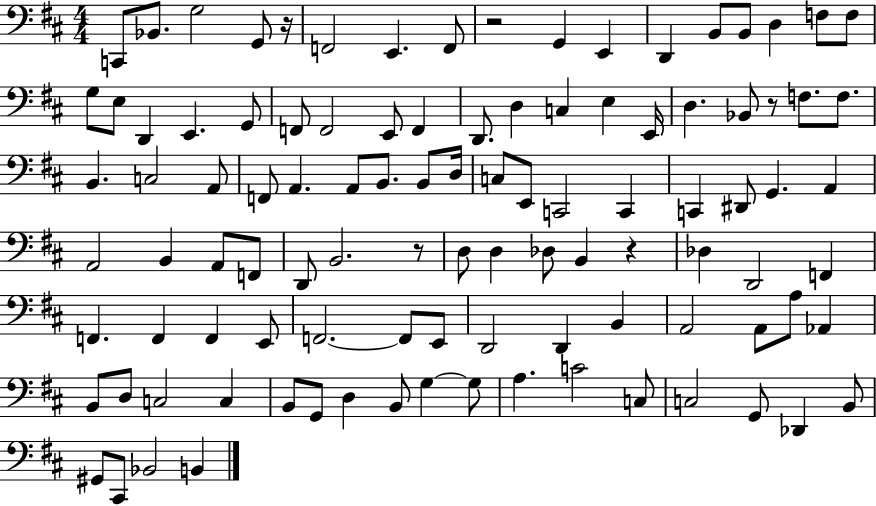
{
  \clef bass
  \numericTimeSignature
  \time 4/4
  \key d \major
  c,8 bes,8. g2 g,8 r16 | f,2 e,4. f,8 | r2 g,4 e,4 | d,4 b,8 b,8 d4 f8 f8 | \break g8 e8 d,4 e,4. g,8 | f,8 f,2 e,8 f,4 | d,8. d4 c4 e4 e,16 | d4. bes,8 r8 f8. f8. | \break b,4. c2 a,8 | f,8 a,4. a,8 b,8. b,8 d16 | c8 e,8 c,2 c,4 | c,4 dis,8 g,4. a,4 | \break a,2 b,4 a,8 f,8 | d,8 b,2. r8 | d8 d4 des8 b,4 r4 | des4 d,2 f,4 | \break f,4. f,4 f,4 e,8 | f,2.~ f,8 e,8 | d,2 d,4 b,4 | a,2 a,8 a8 aes,4 | \break b,8 d8 c2 c4 | b,8 g,8 d4 b,8 g4~ g8 | a4. c'2 c8 | c2 g,8 des,4 b,8 | \break gis,8 cis,8 bes,2 b,4 | \bar "|."
}